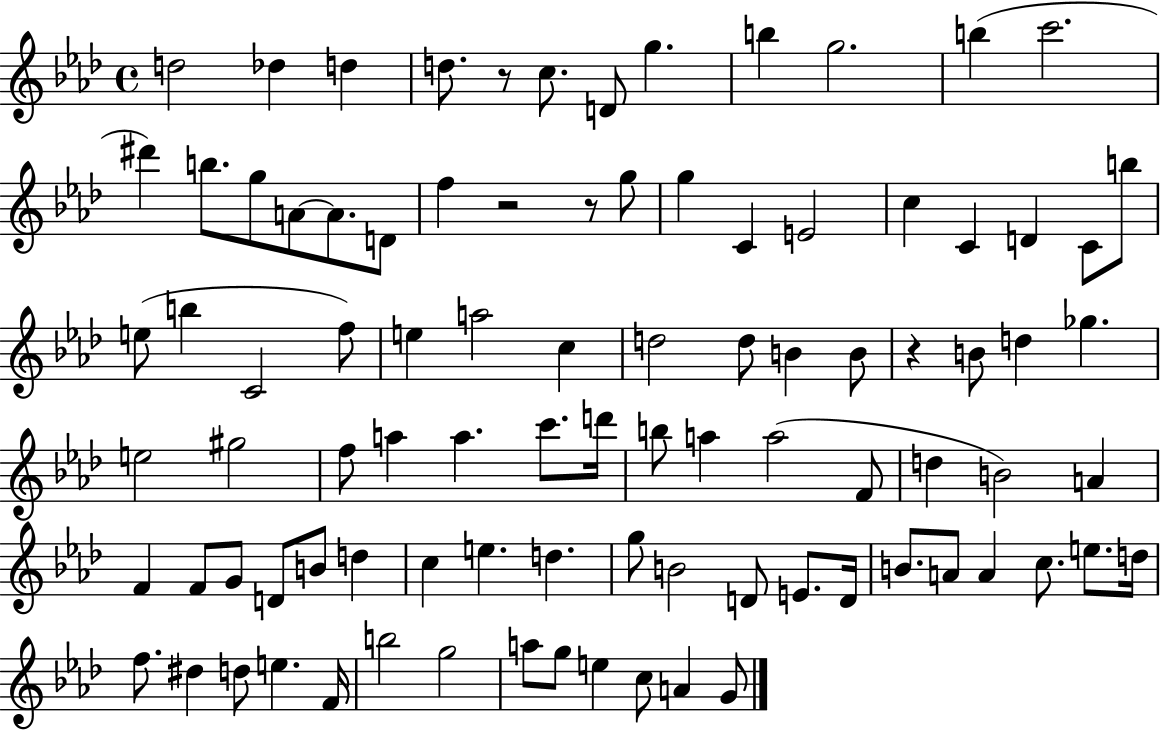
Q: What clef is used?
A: treble